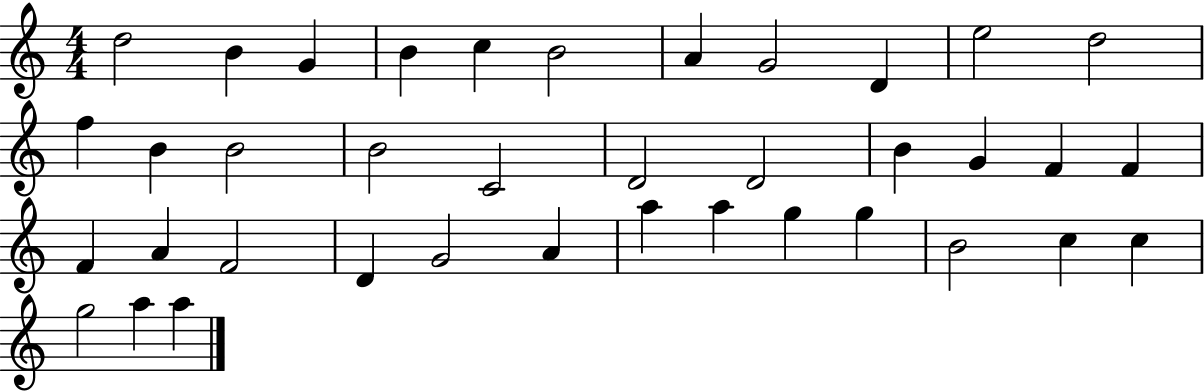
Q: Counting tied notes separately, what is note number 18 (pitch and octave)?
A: D4